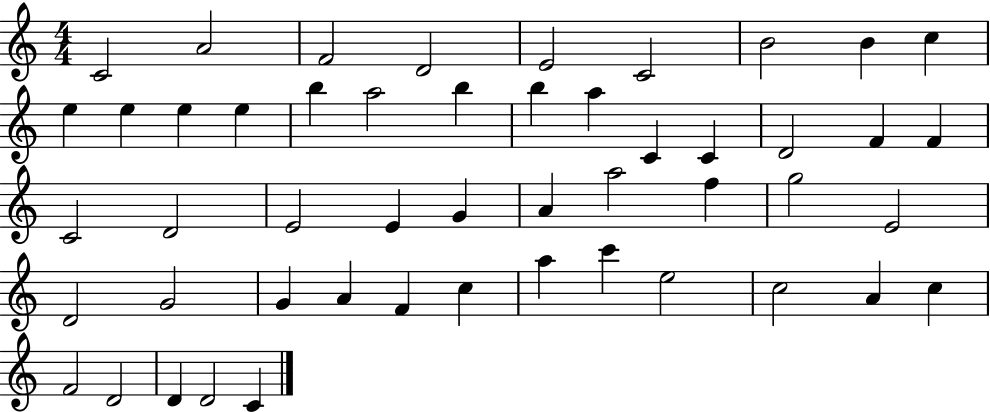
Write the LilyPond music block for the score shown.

{
  \clef treble
  \numericTimeSignature
  \time 4/4
  \key c \major
  c'2 a'2 | f'2 d'2 | e'2 c'2 | b'2 b'4 c''4 | \break e''4 e''4 e''4 e''4 | b''4 a''2 b''4 | b''4 a''4 c'4 c'4 | d'2 f'4 f'4 | \break c'2 d'2 | e'2 e'4 g'4 | a'4 a''2 f''4 | g''2 e'2 | \break d'2 g'2 | g'4 a'4 f'4 c''4 | a''4 c'''4 e''2 | c''2 a'4 c''4 | \break f'2 d'2 | d'4 d'2 c'4 | \bar "|."
}